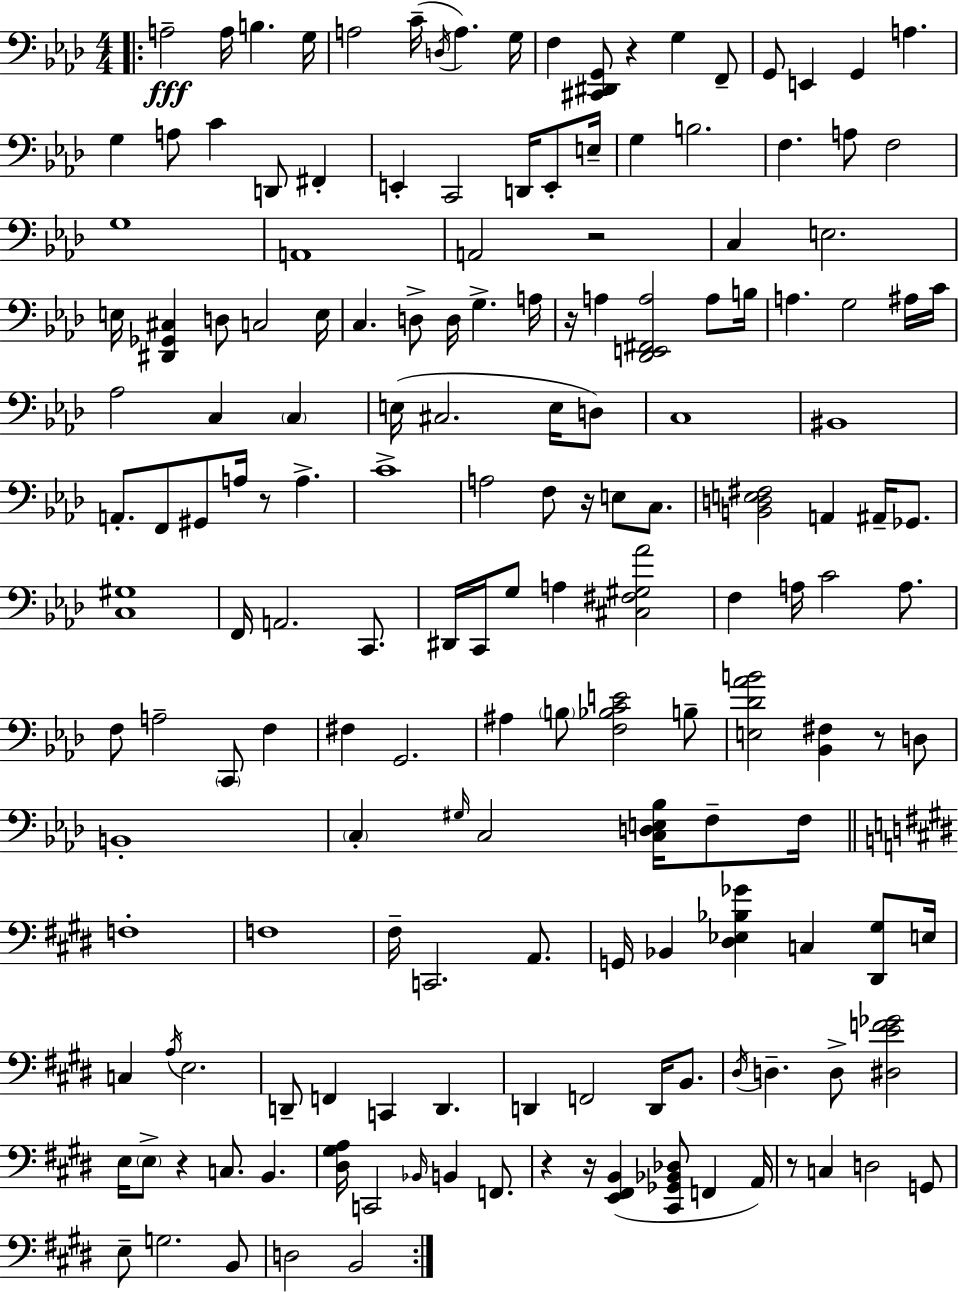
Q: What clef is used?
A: bass